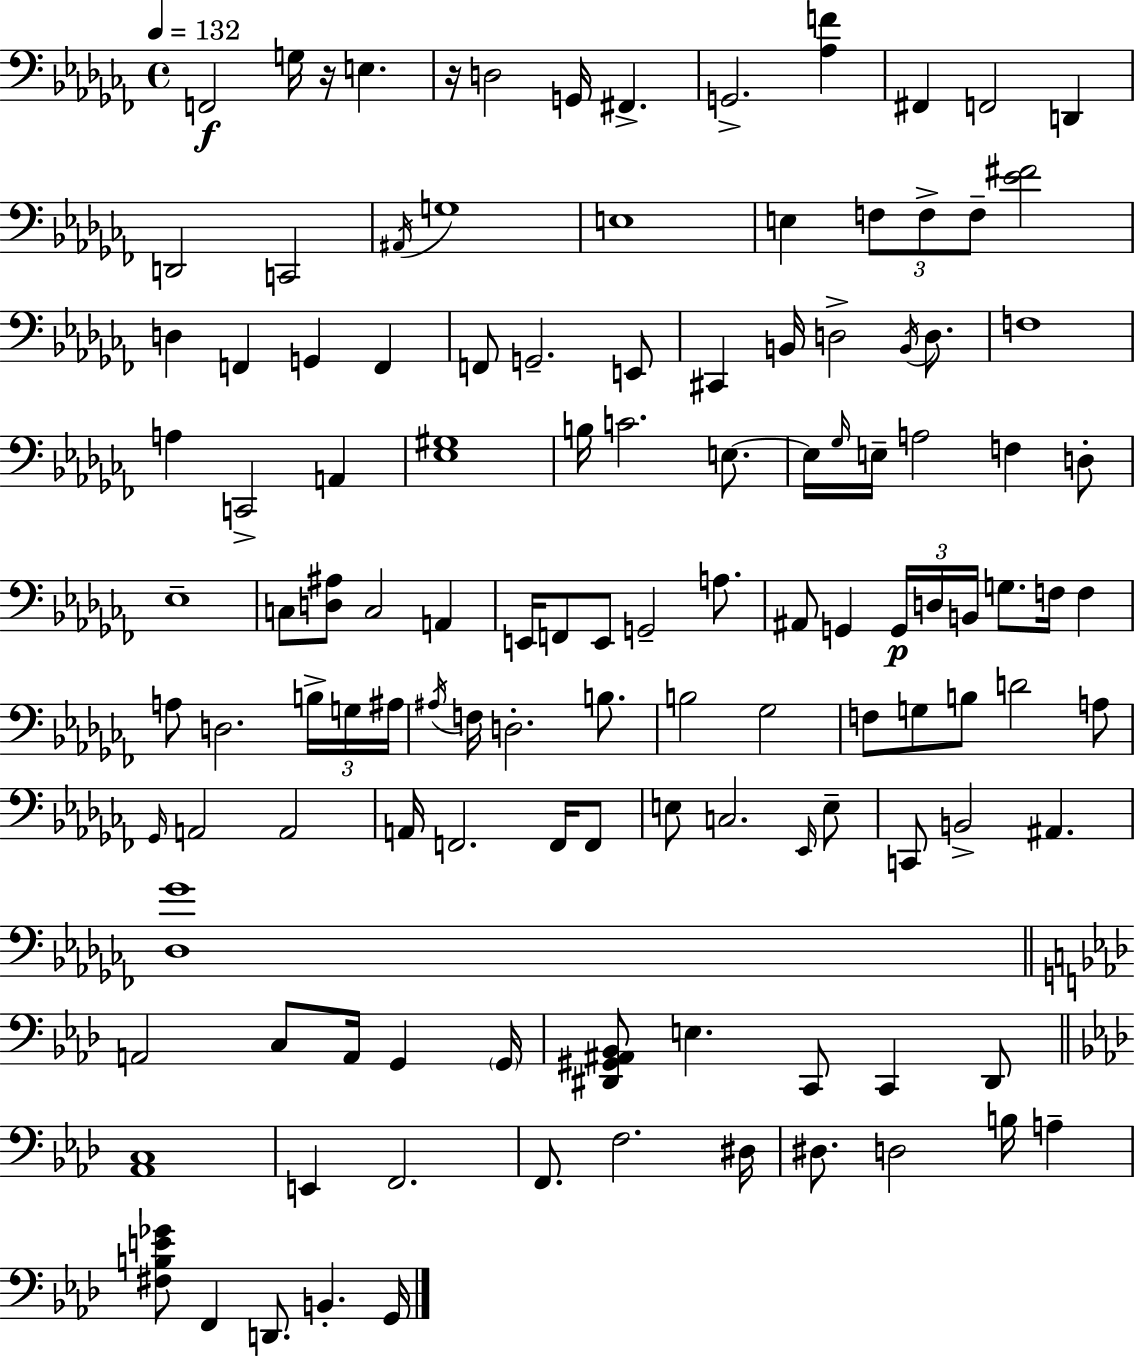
F2/h G3/s R/s E3/q. R/s D3/h G2/s F#2/q. G2/h. [Ab3,F4]/q F#2/q F2/h D2/q D2/h C2/h {A#2/s} G3/w E3/w E3/q 3(F3/e F3/e F3/e) [Eb4,F#4]/h D3/q F2/q G2/q F2/q F2/e G2/h. E2/e C#2/q B2/s D3/h {B2/s} D3/e. F3/w A3/q C2/h A2/q [Eb3,G#3]/w B3/s C4/h. E3/e. E3/s {Gb3/s} E3/s A3/h F3/q D3/e Eb3/w C3/e [D3,A#3]/e C3/h A2/q E2/s F2/e E2/e G2/h A3/e. A#2/e G2/q 3(G2/s D3/s B2/s) G3/e. F3/s F3/q A3/e D3/h. 3(B3/s G3/s A#3/s) {A#3/s} F3/s D3/h. B3/e. B3/h Gb3/h F3/e G3/e B3/e D4/h A3/e {Gb2/s} A2/h A2/h A2/s F2/h. F2/s F2/e E3/e C3/h. {Eb2/s} E3/e C2/e B2/h A#2/q. [Db3,Gb4]/w A2/h C3/e A2/s G2/q G2/s [D#2,G#2,A#2,Bb2]/e E3/q. C2/e C2/q D#2/e [Ab2,C3]/w E2/q F2/h. F2/e. F3/h. D#3/s D#3/e. D3/h B3/s A3/q [F#3,B3,E4,Gb4]/e F2/q D2/e. B2/q. G2/s